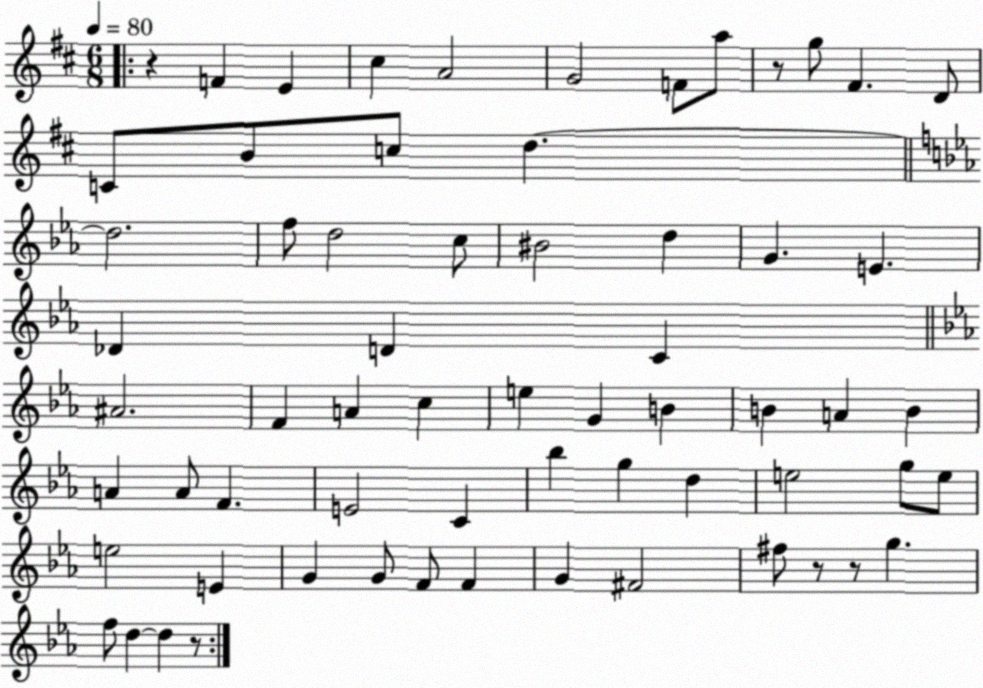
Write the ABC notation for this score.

X:1
T:
M:6/8
L:1/8
Q:1/4=80
K:D
|: z2 =F2 E2 | c2 A4 | G4 =F a | z g F3 D |
=C B =c d3- ||
K:Cm
d6 | f d4 c | ^B4 d2 | G3 =E3 |
_D2 =D2 C2 ||
K:Cm
^A6 | F2 =A2 c2 | =e2 G2 =B2 | =B2 =A2 =B2 |
=A2 =A F3 | =E4 C2 | b2 g2 d2 | =e4 g =e |
=e4 =E2 | G2 G F F2 | G2 ^F4 | ^f z z g3 |
f d2- d2 z :|